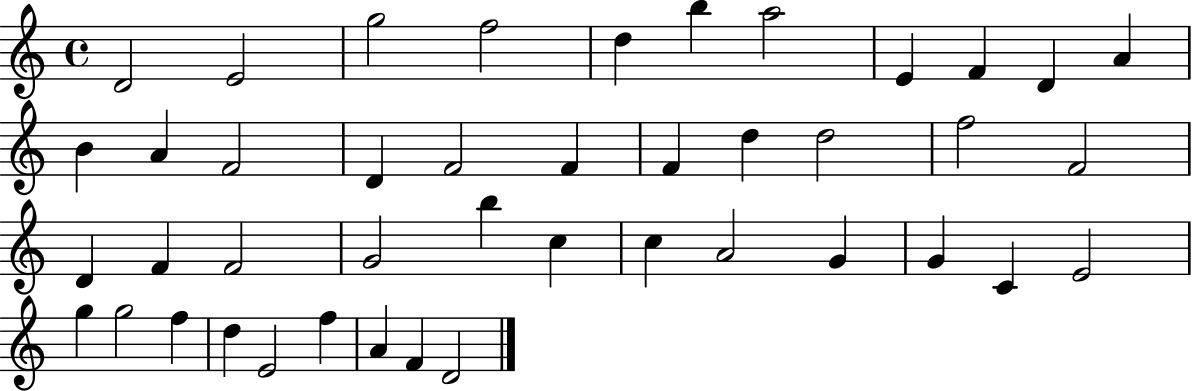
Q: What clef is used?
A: treble